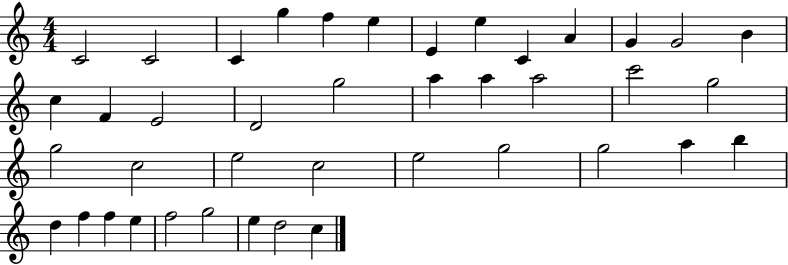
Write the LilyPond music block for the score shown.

{
  \clef treble
  \numericTimeSignature
  \time 4/4
  \key c \major
  c'2 c'2 | c'4 g''4 f''4 e''4 | e'4 e''4 c'4 a'4 | g'4 g'2 b'4 | \break c''4 f'4 e'2 | d'2 g''2 | a''4 a''4 a''2 | c'''2 g''2 | \break g''2 c''2 | e''2 c''2 | e''2 g''2 | g''2 a''4 b''4 | \break d''4 f''4 f''4 e''4 | f''2 g''2 | e''4 d''2 c''4 | \bar "|."
}